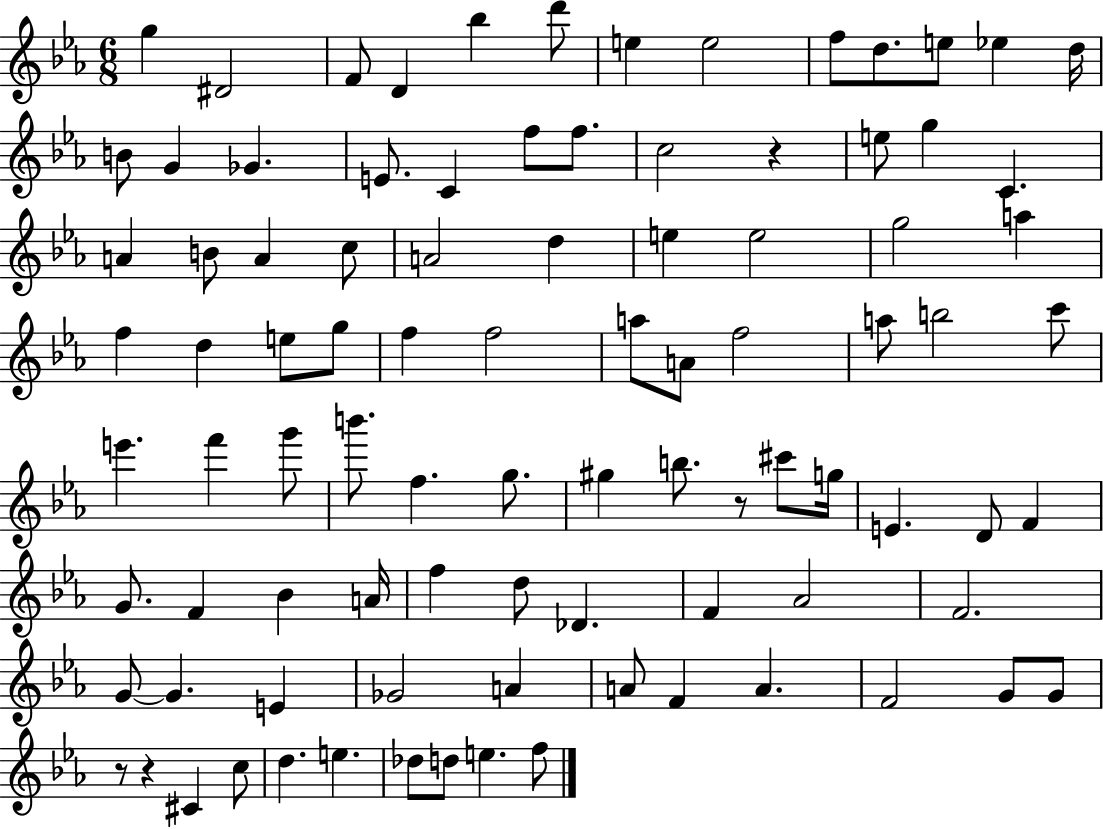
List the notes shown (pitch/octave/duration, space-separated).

G5/q D#4/h F4/e D4/q Bb5/q D6/e E5/q E5/h F5/e D5/e. E5/e Eb5/q D5/s B4/e G4/q Gb4/q. E4/e. C4/q F5/e F5/e. C5/h R/q E5/e G5/q C4/q. A4/q B4/e A4/q C5/e A4/h D5/q E5/q E5/h G5/h A5/q F5/q D5/q E5/e G5/e F5/q F5/h A5/e A4/e F5/h A5/e B5/h C6/e E6/q. F6/q G6/e B6/e. F5/q. G5/e. G#5/q B5/e. R/e C#6/e G5/s E4/q. D4/e F4/q G4/e. F4/q Bb4/q A4/s F5/q D5/e Db4/q. F4/q Ab4/h F4/h. G4/e G4/q. E4/q Gb4/h A4/q A4/e F4/q A4/q. F4/h G4/e G4/e R/e R/q C#4/q C5/e D5/q. E5/q. Db5/e D5/e E5/q. F5/e